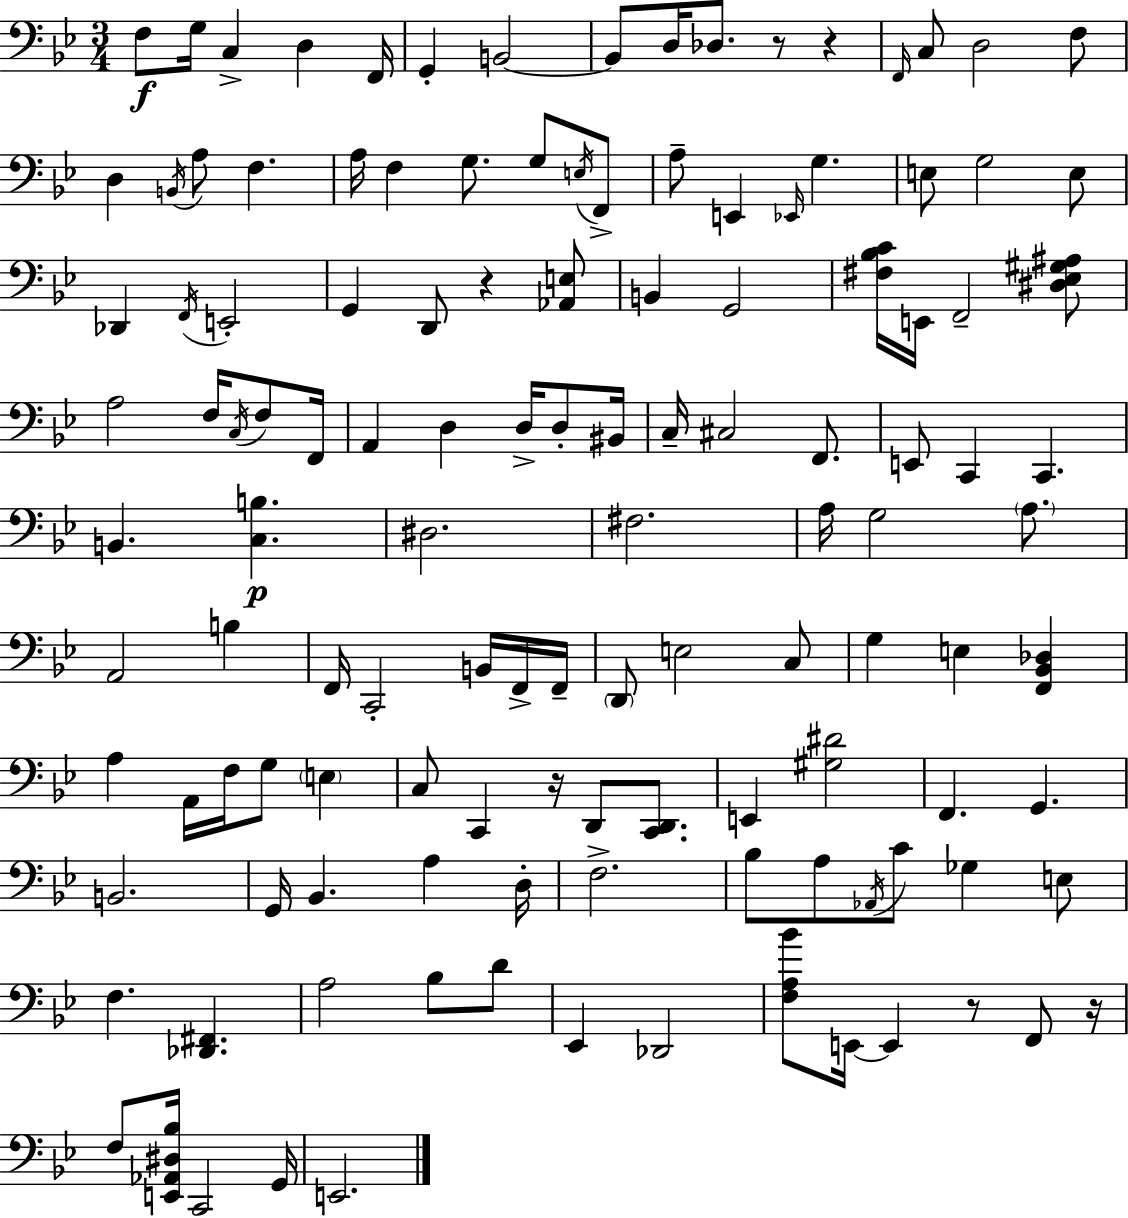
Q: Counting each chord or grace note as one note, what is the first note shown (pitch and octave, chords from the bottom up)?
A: F3